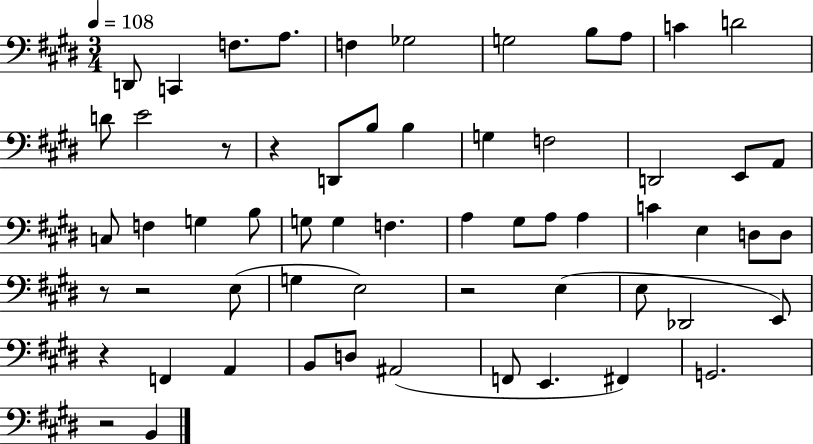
D2/e C2/q F3/e. A3/e. F3/q Gb3/h G3/h B3/e A3/e C4/q D4/h D4/e E4/h R/e R/q D2/e B3/e B3/q G3/q F3/h D2/h E2/e A2/e C3/e F3/q G3/q B3/e G3/e G3/q F3/q. A3/q G#3/e A3/e A3/q C4/q E3/q D3/e D3/e R/e R/h E3/e G3/q E3/h R/h E3/q E3/e Db2/h E2/e R/q F2/q A2/q B2/e D3/e A#2/h F2/e E2/q. F#2/q G2/h. R/h B2/q